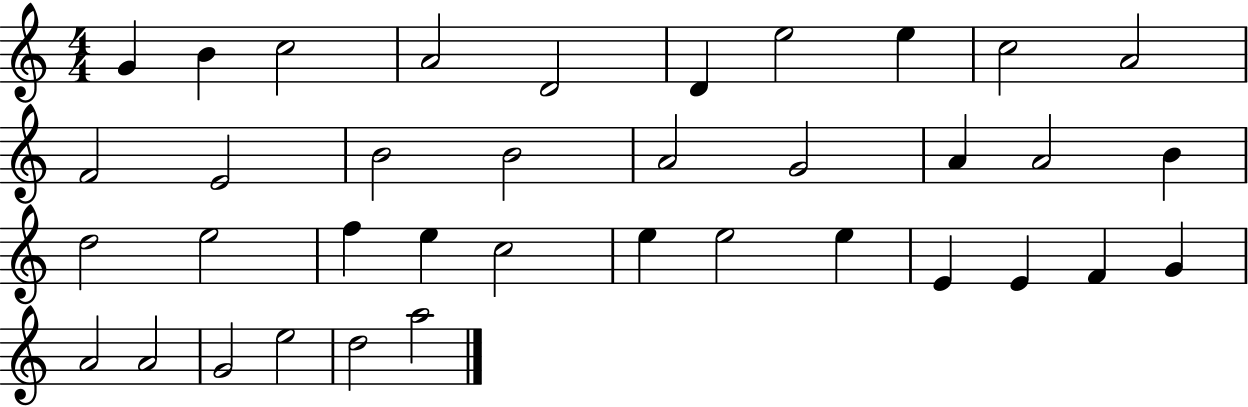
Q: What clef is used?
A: treble